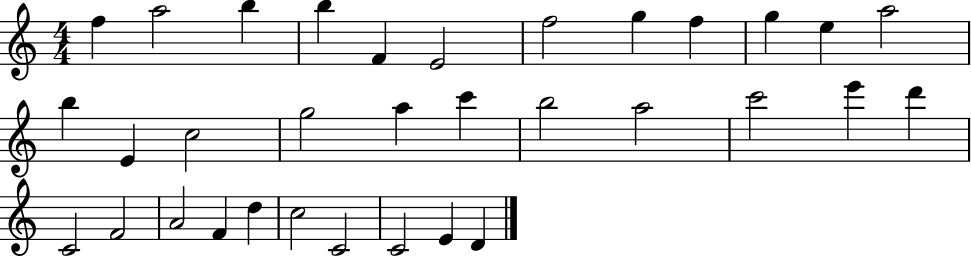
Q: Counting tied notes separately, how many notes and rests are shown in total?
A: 33